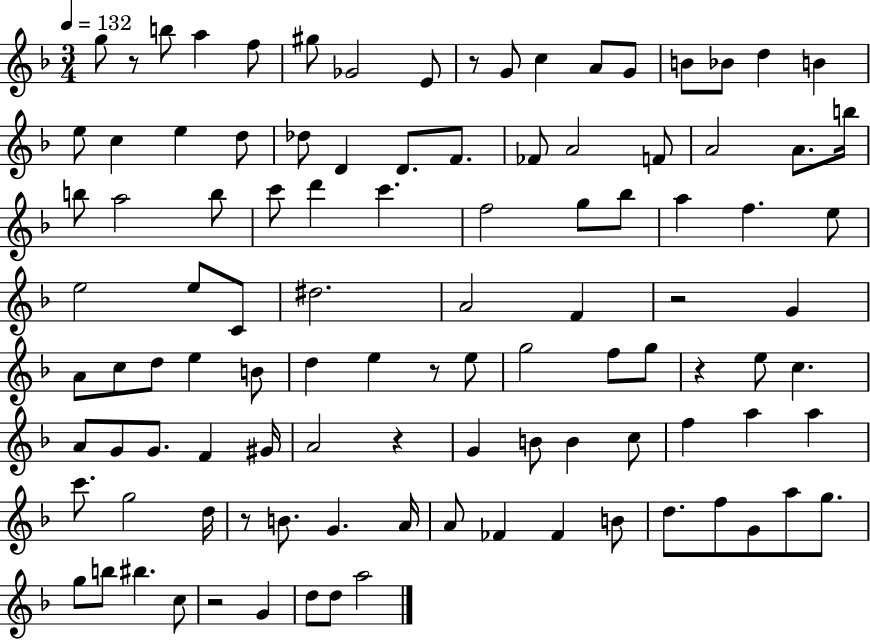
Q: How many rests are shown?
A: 8